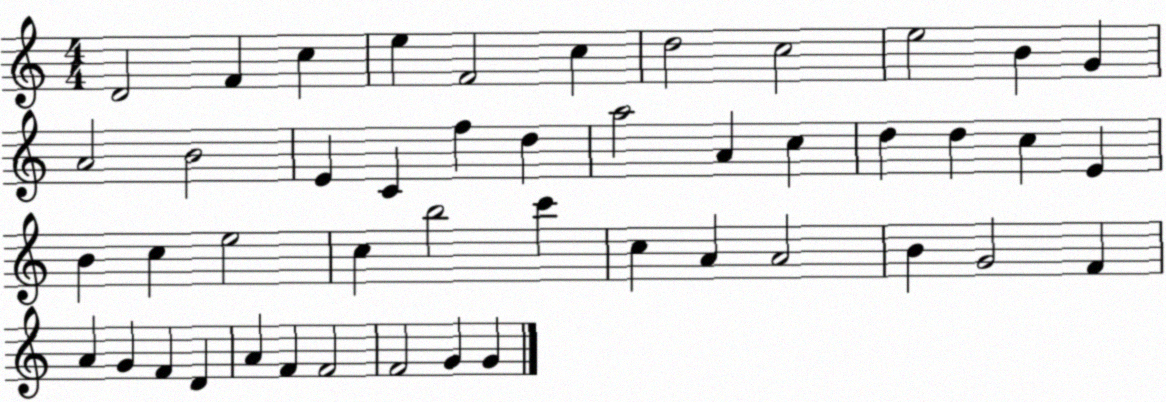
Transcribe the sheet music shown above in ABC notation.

X:1
T:
M:4/4
L:1/8
K:C
D4 F2 c2 | e2 F4 c2 | d4 c4 | e4 B2 G2 |
A4 B4 | E2 C2 f2 d2 | a4 A2 c2 | d2 d2 c2 E2 |
B2 c2 e4 | c2 b4 c'2 | c2 A2 A4 | B2 G4 F2 |
A2 G2 F2 D2 | A2 F2 F4 | F4 G2 G2 |]